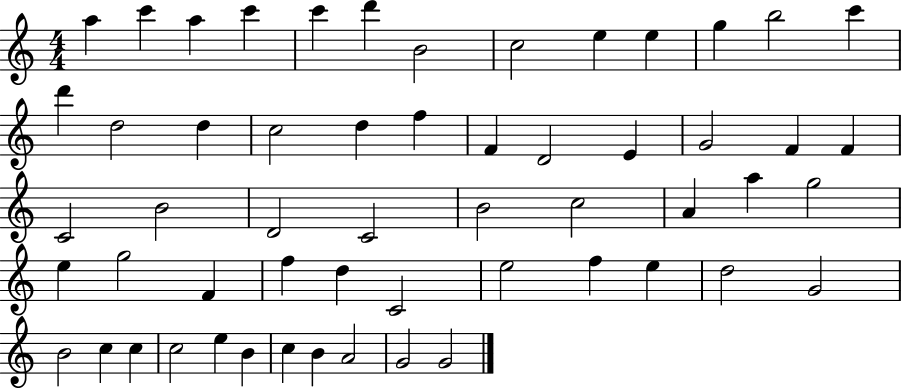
X:1
T:
M:4/4
L:1/8
K:C
a2 c'2 a2 c'2 | c'2 d'2 B4 | c4 e2 e2 | g2 b4 c'2 |
d'2 d4 d2 | c4 d2 f2 | F2 D4 E2 | G4 F2 F2 |
C4 B4 | D4 C4 | B4 c4 | A2 a2 g4 |
e2 g4 F2 | f2 d2 C4 | e4 f2 e2 | d4 G4 |
B4 c2 c2 | c4 e2 B2 | c2 B2 A4 | G4 G4 |]